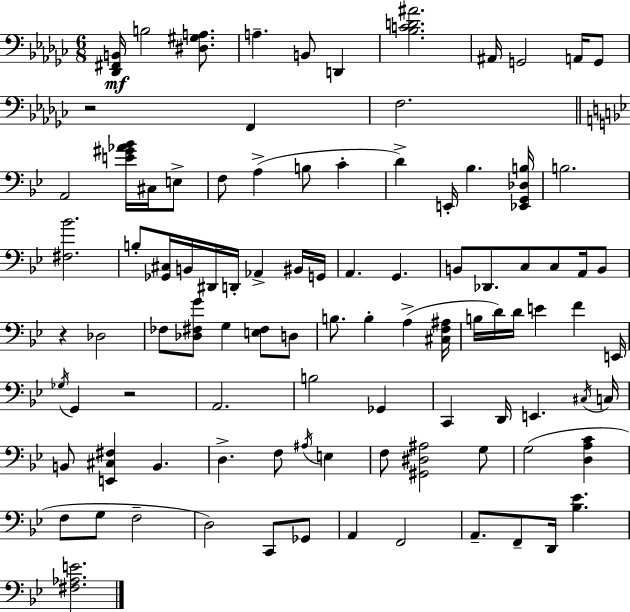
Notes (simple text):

[Db2,F#2,B2]/s B3/h [D#3,G#3,A3]/e. A3/q. B2/e D2/q [Bb3,C4,D4,A#4]/h. A#2/s G2/h A2/s G2/e R/h F2/q F3/h. A2/h [E4,G#4,Ab4,Bb4]/s C#3/s E3/e F3/e A3/q B3/e C4/q D4/q E2/s Bb3/q. [Eb2,G2,Db3,B3]/s B3/h. [F#3,Bb4]/h. B3/e [Gb2,C#3]/s B2/s D#2/s D2/s Ab2/q B#2/s G2/s A2/q. G2/q. B2/e Db2/e. C3/e C3/e A2/s B2/e R/q Db3/h Fb3/e [Db3,F#3,G4]/e G3/q [E3,F#3]/e D3/e B3/e. B3/q A3/q [C#3,F3,A#3]/s B3/s D4/s D4/s E4/q F4/q E2/s {Gb3/s} G2/q R/h A2/h. B3/h Gb2/q C2/q D2/s E2/q. {C#3/s} C3/s B2/e [E2,C#3,F#3]/q B2/q. D3/q. F3/e {A#3/s} E3/q F3/e [G#2,D#3,A#3]/h G3/e G3/h [D3,A3,C4]/q F3/e G3/e F3/h D3/h C2/e Gb2/e A2/q F2/h A2/e. F2/e D2/s [Bb3,Eb4]/q. [F#3,Ab3,E4]/h.